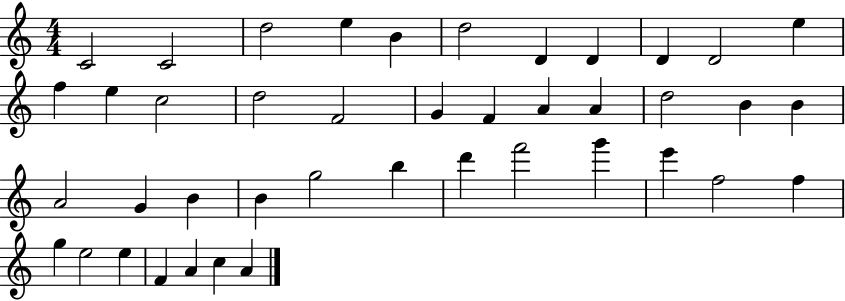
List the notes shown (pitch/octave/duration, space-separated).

C4/h C4/h D5/h E5/q B4/q D5/h D4/q D4/q D4/q D4/h E5/q F5/q E5/q C5/h D5/h F4/h G4/q F4/q A4/q A4/q D5/h B4/q B4/q A4/h G4/q B4/q B4/q G5/h B5/q D6/q F6/h G6/q E6/q F5/h F5/q G5/q E5/h E5/q F4/q A4/q C5/q A4/q